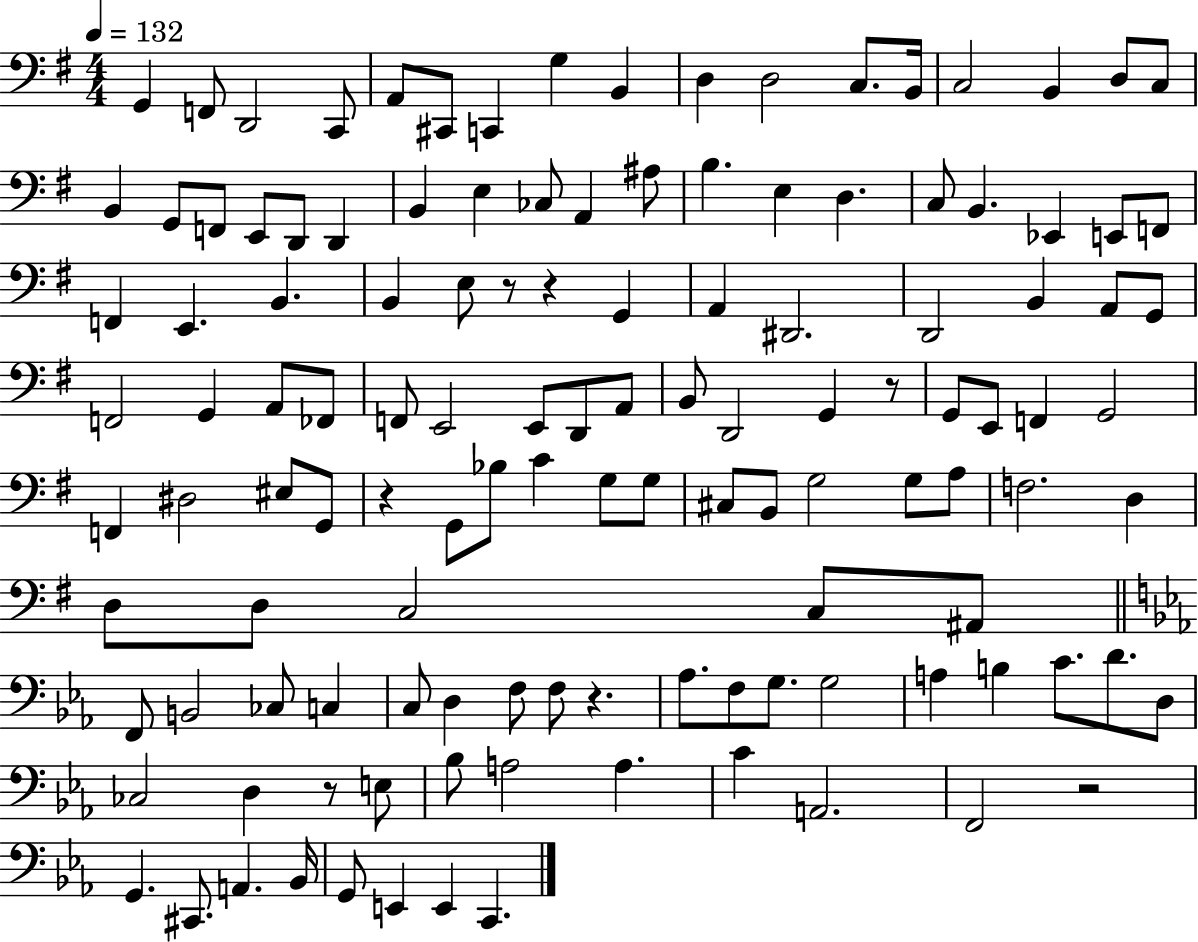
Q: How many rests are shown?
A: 7